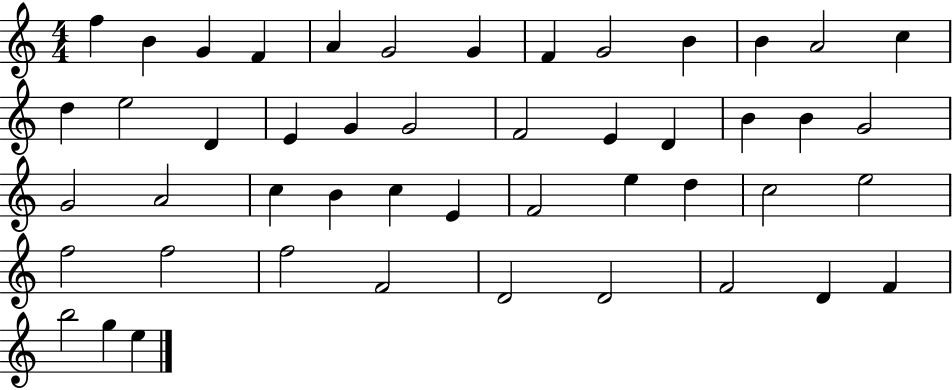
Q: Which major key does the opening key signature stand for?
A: C major